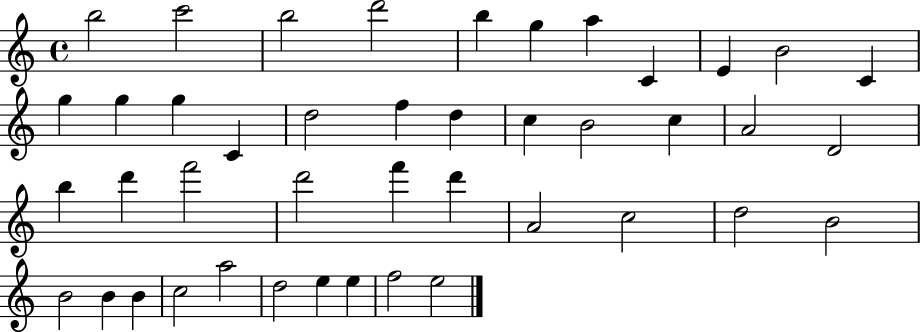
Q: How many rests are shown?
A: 0